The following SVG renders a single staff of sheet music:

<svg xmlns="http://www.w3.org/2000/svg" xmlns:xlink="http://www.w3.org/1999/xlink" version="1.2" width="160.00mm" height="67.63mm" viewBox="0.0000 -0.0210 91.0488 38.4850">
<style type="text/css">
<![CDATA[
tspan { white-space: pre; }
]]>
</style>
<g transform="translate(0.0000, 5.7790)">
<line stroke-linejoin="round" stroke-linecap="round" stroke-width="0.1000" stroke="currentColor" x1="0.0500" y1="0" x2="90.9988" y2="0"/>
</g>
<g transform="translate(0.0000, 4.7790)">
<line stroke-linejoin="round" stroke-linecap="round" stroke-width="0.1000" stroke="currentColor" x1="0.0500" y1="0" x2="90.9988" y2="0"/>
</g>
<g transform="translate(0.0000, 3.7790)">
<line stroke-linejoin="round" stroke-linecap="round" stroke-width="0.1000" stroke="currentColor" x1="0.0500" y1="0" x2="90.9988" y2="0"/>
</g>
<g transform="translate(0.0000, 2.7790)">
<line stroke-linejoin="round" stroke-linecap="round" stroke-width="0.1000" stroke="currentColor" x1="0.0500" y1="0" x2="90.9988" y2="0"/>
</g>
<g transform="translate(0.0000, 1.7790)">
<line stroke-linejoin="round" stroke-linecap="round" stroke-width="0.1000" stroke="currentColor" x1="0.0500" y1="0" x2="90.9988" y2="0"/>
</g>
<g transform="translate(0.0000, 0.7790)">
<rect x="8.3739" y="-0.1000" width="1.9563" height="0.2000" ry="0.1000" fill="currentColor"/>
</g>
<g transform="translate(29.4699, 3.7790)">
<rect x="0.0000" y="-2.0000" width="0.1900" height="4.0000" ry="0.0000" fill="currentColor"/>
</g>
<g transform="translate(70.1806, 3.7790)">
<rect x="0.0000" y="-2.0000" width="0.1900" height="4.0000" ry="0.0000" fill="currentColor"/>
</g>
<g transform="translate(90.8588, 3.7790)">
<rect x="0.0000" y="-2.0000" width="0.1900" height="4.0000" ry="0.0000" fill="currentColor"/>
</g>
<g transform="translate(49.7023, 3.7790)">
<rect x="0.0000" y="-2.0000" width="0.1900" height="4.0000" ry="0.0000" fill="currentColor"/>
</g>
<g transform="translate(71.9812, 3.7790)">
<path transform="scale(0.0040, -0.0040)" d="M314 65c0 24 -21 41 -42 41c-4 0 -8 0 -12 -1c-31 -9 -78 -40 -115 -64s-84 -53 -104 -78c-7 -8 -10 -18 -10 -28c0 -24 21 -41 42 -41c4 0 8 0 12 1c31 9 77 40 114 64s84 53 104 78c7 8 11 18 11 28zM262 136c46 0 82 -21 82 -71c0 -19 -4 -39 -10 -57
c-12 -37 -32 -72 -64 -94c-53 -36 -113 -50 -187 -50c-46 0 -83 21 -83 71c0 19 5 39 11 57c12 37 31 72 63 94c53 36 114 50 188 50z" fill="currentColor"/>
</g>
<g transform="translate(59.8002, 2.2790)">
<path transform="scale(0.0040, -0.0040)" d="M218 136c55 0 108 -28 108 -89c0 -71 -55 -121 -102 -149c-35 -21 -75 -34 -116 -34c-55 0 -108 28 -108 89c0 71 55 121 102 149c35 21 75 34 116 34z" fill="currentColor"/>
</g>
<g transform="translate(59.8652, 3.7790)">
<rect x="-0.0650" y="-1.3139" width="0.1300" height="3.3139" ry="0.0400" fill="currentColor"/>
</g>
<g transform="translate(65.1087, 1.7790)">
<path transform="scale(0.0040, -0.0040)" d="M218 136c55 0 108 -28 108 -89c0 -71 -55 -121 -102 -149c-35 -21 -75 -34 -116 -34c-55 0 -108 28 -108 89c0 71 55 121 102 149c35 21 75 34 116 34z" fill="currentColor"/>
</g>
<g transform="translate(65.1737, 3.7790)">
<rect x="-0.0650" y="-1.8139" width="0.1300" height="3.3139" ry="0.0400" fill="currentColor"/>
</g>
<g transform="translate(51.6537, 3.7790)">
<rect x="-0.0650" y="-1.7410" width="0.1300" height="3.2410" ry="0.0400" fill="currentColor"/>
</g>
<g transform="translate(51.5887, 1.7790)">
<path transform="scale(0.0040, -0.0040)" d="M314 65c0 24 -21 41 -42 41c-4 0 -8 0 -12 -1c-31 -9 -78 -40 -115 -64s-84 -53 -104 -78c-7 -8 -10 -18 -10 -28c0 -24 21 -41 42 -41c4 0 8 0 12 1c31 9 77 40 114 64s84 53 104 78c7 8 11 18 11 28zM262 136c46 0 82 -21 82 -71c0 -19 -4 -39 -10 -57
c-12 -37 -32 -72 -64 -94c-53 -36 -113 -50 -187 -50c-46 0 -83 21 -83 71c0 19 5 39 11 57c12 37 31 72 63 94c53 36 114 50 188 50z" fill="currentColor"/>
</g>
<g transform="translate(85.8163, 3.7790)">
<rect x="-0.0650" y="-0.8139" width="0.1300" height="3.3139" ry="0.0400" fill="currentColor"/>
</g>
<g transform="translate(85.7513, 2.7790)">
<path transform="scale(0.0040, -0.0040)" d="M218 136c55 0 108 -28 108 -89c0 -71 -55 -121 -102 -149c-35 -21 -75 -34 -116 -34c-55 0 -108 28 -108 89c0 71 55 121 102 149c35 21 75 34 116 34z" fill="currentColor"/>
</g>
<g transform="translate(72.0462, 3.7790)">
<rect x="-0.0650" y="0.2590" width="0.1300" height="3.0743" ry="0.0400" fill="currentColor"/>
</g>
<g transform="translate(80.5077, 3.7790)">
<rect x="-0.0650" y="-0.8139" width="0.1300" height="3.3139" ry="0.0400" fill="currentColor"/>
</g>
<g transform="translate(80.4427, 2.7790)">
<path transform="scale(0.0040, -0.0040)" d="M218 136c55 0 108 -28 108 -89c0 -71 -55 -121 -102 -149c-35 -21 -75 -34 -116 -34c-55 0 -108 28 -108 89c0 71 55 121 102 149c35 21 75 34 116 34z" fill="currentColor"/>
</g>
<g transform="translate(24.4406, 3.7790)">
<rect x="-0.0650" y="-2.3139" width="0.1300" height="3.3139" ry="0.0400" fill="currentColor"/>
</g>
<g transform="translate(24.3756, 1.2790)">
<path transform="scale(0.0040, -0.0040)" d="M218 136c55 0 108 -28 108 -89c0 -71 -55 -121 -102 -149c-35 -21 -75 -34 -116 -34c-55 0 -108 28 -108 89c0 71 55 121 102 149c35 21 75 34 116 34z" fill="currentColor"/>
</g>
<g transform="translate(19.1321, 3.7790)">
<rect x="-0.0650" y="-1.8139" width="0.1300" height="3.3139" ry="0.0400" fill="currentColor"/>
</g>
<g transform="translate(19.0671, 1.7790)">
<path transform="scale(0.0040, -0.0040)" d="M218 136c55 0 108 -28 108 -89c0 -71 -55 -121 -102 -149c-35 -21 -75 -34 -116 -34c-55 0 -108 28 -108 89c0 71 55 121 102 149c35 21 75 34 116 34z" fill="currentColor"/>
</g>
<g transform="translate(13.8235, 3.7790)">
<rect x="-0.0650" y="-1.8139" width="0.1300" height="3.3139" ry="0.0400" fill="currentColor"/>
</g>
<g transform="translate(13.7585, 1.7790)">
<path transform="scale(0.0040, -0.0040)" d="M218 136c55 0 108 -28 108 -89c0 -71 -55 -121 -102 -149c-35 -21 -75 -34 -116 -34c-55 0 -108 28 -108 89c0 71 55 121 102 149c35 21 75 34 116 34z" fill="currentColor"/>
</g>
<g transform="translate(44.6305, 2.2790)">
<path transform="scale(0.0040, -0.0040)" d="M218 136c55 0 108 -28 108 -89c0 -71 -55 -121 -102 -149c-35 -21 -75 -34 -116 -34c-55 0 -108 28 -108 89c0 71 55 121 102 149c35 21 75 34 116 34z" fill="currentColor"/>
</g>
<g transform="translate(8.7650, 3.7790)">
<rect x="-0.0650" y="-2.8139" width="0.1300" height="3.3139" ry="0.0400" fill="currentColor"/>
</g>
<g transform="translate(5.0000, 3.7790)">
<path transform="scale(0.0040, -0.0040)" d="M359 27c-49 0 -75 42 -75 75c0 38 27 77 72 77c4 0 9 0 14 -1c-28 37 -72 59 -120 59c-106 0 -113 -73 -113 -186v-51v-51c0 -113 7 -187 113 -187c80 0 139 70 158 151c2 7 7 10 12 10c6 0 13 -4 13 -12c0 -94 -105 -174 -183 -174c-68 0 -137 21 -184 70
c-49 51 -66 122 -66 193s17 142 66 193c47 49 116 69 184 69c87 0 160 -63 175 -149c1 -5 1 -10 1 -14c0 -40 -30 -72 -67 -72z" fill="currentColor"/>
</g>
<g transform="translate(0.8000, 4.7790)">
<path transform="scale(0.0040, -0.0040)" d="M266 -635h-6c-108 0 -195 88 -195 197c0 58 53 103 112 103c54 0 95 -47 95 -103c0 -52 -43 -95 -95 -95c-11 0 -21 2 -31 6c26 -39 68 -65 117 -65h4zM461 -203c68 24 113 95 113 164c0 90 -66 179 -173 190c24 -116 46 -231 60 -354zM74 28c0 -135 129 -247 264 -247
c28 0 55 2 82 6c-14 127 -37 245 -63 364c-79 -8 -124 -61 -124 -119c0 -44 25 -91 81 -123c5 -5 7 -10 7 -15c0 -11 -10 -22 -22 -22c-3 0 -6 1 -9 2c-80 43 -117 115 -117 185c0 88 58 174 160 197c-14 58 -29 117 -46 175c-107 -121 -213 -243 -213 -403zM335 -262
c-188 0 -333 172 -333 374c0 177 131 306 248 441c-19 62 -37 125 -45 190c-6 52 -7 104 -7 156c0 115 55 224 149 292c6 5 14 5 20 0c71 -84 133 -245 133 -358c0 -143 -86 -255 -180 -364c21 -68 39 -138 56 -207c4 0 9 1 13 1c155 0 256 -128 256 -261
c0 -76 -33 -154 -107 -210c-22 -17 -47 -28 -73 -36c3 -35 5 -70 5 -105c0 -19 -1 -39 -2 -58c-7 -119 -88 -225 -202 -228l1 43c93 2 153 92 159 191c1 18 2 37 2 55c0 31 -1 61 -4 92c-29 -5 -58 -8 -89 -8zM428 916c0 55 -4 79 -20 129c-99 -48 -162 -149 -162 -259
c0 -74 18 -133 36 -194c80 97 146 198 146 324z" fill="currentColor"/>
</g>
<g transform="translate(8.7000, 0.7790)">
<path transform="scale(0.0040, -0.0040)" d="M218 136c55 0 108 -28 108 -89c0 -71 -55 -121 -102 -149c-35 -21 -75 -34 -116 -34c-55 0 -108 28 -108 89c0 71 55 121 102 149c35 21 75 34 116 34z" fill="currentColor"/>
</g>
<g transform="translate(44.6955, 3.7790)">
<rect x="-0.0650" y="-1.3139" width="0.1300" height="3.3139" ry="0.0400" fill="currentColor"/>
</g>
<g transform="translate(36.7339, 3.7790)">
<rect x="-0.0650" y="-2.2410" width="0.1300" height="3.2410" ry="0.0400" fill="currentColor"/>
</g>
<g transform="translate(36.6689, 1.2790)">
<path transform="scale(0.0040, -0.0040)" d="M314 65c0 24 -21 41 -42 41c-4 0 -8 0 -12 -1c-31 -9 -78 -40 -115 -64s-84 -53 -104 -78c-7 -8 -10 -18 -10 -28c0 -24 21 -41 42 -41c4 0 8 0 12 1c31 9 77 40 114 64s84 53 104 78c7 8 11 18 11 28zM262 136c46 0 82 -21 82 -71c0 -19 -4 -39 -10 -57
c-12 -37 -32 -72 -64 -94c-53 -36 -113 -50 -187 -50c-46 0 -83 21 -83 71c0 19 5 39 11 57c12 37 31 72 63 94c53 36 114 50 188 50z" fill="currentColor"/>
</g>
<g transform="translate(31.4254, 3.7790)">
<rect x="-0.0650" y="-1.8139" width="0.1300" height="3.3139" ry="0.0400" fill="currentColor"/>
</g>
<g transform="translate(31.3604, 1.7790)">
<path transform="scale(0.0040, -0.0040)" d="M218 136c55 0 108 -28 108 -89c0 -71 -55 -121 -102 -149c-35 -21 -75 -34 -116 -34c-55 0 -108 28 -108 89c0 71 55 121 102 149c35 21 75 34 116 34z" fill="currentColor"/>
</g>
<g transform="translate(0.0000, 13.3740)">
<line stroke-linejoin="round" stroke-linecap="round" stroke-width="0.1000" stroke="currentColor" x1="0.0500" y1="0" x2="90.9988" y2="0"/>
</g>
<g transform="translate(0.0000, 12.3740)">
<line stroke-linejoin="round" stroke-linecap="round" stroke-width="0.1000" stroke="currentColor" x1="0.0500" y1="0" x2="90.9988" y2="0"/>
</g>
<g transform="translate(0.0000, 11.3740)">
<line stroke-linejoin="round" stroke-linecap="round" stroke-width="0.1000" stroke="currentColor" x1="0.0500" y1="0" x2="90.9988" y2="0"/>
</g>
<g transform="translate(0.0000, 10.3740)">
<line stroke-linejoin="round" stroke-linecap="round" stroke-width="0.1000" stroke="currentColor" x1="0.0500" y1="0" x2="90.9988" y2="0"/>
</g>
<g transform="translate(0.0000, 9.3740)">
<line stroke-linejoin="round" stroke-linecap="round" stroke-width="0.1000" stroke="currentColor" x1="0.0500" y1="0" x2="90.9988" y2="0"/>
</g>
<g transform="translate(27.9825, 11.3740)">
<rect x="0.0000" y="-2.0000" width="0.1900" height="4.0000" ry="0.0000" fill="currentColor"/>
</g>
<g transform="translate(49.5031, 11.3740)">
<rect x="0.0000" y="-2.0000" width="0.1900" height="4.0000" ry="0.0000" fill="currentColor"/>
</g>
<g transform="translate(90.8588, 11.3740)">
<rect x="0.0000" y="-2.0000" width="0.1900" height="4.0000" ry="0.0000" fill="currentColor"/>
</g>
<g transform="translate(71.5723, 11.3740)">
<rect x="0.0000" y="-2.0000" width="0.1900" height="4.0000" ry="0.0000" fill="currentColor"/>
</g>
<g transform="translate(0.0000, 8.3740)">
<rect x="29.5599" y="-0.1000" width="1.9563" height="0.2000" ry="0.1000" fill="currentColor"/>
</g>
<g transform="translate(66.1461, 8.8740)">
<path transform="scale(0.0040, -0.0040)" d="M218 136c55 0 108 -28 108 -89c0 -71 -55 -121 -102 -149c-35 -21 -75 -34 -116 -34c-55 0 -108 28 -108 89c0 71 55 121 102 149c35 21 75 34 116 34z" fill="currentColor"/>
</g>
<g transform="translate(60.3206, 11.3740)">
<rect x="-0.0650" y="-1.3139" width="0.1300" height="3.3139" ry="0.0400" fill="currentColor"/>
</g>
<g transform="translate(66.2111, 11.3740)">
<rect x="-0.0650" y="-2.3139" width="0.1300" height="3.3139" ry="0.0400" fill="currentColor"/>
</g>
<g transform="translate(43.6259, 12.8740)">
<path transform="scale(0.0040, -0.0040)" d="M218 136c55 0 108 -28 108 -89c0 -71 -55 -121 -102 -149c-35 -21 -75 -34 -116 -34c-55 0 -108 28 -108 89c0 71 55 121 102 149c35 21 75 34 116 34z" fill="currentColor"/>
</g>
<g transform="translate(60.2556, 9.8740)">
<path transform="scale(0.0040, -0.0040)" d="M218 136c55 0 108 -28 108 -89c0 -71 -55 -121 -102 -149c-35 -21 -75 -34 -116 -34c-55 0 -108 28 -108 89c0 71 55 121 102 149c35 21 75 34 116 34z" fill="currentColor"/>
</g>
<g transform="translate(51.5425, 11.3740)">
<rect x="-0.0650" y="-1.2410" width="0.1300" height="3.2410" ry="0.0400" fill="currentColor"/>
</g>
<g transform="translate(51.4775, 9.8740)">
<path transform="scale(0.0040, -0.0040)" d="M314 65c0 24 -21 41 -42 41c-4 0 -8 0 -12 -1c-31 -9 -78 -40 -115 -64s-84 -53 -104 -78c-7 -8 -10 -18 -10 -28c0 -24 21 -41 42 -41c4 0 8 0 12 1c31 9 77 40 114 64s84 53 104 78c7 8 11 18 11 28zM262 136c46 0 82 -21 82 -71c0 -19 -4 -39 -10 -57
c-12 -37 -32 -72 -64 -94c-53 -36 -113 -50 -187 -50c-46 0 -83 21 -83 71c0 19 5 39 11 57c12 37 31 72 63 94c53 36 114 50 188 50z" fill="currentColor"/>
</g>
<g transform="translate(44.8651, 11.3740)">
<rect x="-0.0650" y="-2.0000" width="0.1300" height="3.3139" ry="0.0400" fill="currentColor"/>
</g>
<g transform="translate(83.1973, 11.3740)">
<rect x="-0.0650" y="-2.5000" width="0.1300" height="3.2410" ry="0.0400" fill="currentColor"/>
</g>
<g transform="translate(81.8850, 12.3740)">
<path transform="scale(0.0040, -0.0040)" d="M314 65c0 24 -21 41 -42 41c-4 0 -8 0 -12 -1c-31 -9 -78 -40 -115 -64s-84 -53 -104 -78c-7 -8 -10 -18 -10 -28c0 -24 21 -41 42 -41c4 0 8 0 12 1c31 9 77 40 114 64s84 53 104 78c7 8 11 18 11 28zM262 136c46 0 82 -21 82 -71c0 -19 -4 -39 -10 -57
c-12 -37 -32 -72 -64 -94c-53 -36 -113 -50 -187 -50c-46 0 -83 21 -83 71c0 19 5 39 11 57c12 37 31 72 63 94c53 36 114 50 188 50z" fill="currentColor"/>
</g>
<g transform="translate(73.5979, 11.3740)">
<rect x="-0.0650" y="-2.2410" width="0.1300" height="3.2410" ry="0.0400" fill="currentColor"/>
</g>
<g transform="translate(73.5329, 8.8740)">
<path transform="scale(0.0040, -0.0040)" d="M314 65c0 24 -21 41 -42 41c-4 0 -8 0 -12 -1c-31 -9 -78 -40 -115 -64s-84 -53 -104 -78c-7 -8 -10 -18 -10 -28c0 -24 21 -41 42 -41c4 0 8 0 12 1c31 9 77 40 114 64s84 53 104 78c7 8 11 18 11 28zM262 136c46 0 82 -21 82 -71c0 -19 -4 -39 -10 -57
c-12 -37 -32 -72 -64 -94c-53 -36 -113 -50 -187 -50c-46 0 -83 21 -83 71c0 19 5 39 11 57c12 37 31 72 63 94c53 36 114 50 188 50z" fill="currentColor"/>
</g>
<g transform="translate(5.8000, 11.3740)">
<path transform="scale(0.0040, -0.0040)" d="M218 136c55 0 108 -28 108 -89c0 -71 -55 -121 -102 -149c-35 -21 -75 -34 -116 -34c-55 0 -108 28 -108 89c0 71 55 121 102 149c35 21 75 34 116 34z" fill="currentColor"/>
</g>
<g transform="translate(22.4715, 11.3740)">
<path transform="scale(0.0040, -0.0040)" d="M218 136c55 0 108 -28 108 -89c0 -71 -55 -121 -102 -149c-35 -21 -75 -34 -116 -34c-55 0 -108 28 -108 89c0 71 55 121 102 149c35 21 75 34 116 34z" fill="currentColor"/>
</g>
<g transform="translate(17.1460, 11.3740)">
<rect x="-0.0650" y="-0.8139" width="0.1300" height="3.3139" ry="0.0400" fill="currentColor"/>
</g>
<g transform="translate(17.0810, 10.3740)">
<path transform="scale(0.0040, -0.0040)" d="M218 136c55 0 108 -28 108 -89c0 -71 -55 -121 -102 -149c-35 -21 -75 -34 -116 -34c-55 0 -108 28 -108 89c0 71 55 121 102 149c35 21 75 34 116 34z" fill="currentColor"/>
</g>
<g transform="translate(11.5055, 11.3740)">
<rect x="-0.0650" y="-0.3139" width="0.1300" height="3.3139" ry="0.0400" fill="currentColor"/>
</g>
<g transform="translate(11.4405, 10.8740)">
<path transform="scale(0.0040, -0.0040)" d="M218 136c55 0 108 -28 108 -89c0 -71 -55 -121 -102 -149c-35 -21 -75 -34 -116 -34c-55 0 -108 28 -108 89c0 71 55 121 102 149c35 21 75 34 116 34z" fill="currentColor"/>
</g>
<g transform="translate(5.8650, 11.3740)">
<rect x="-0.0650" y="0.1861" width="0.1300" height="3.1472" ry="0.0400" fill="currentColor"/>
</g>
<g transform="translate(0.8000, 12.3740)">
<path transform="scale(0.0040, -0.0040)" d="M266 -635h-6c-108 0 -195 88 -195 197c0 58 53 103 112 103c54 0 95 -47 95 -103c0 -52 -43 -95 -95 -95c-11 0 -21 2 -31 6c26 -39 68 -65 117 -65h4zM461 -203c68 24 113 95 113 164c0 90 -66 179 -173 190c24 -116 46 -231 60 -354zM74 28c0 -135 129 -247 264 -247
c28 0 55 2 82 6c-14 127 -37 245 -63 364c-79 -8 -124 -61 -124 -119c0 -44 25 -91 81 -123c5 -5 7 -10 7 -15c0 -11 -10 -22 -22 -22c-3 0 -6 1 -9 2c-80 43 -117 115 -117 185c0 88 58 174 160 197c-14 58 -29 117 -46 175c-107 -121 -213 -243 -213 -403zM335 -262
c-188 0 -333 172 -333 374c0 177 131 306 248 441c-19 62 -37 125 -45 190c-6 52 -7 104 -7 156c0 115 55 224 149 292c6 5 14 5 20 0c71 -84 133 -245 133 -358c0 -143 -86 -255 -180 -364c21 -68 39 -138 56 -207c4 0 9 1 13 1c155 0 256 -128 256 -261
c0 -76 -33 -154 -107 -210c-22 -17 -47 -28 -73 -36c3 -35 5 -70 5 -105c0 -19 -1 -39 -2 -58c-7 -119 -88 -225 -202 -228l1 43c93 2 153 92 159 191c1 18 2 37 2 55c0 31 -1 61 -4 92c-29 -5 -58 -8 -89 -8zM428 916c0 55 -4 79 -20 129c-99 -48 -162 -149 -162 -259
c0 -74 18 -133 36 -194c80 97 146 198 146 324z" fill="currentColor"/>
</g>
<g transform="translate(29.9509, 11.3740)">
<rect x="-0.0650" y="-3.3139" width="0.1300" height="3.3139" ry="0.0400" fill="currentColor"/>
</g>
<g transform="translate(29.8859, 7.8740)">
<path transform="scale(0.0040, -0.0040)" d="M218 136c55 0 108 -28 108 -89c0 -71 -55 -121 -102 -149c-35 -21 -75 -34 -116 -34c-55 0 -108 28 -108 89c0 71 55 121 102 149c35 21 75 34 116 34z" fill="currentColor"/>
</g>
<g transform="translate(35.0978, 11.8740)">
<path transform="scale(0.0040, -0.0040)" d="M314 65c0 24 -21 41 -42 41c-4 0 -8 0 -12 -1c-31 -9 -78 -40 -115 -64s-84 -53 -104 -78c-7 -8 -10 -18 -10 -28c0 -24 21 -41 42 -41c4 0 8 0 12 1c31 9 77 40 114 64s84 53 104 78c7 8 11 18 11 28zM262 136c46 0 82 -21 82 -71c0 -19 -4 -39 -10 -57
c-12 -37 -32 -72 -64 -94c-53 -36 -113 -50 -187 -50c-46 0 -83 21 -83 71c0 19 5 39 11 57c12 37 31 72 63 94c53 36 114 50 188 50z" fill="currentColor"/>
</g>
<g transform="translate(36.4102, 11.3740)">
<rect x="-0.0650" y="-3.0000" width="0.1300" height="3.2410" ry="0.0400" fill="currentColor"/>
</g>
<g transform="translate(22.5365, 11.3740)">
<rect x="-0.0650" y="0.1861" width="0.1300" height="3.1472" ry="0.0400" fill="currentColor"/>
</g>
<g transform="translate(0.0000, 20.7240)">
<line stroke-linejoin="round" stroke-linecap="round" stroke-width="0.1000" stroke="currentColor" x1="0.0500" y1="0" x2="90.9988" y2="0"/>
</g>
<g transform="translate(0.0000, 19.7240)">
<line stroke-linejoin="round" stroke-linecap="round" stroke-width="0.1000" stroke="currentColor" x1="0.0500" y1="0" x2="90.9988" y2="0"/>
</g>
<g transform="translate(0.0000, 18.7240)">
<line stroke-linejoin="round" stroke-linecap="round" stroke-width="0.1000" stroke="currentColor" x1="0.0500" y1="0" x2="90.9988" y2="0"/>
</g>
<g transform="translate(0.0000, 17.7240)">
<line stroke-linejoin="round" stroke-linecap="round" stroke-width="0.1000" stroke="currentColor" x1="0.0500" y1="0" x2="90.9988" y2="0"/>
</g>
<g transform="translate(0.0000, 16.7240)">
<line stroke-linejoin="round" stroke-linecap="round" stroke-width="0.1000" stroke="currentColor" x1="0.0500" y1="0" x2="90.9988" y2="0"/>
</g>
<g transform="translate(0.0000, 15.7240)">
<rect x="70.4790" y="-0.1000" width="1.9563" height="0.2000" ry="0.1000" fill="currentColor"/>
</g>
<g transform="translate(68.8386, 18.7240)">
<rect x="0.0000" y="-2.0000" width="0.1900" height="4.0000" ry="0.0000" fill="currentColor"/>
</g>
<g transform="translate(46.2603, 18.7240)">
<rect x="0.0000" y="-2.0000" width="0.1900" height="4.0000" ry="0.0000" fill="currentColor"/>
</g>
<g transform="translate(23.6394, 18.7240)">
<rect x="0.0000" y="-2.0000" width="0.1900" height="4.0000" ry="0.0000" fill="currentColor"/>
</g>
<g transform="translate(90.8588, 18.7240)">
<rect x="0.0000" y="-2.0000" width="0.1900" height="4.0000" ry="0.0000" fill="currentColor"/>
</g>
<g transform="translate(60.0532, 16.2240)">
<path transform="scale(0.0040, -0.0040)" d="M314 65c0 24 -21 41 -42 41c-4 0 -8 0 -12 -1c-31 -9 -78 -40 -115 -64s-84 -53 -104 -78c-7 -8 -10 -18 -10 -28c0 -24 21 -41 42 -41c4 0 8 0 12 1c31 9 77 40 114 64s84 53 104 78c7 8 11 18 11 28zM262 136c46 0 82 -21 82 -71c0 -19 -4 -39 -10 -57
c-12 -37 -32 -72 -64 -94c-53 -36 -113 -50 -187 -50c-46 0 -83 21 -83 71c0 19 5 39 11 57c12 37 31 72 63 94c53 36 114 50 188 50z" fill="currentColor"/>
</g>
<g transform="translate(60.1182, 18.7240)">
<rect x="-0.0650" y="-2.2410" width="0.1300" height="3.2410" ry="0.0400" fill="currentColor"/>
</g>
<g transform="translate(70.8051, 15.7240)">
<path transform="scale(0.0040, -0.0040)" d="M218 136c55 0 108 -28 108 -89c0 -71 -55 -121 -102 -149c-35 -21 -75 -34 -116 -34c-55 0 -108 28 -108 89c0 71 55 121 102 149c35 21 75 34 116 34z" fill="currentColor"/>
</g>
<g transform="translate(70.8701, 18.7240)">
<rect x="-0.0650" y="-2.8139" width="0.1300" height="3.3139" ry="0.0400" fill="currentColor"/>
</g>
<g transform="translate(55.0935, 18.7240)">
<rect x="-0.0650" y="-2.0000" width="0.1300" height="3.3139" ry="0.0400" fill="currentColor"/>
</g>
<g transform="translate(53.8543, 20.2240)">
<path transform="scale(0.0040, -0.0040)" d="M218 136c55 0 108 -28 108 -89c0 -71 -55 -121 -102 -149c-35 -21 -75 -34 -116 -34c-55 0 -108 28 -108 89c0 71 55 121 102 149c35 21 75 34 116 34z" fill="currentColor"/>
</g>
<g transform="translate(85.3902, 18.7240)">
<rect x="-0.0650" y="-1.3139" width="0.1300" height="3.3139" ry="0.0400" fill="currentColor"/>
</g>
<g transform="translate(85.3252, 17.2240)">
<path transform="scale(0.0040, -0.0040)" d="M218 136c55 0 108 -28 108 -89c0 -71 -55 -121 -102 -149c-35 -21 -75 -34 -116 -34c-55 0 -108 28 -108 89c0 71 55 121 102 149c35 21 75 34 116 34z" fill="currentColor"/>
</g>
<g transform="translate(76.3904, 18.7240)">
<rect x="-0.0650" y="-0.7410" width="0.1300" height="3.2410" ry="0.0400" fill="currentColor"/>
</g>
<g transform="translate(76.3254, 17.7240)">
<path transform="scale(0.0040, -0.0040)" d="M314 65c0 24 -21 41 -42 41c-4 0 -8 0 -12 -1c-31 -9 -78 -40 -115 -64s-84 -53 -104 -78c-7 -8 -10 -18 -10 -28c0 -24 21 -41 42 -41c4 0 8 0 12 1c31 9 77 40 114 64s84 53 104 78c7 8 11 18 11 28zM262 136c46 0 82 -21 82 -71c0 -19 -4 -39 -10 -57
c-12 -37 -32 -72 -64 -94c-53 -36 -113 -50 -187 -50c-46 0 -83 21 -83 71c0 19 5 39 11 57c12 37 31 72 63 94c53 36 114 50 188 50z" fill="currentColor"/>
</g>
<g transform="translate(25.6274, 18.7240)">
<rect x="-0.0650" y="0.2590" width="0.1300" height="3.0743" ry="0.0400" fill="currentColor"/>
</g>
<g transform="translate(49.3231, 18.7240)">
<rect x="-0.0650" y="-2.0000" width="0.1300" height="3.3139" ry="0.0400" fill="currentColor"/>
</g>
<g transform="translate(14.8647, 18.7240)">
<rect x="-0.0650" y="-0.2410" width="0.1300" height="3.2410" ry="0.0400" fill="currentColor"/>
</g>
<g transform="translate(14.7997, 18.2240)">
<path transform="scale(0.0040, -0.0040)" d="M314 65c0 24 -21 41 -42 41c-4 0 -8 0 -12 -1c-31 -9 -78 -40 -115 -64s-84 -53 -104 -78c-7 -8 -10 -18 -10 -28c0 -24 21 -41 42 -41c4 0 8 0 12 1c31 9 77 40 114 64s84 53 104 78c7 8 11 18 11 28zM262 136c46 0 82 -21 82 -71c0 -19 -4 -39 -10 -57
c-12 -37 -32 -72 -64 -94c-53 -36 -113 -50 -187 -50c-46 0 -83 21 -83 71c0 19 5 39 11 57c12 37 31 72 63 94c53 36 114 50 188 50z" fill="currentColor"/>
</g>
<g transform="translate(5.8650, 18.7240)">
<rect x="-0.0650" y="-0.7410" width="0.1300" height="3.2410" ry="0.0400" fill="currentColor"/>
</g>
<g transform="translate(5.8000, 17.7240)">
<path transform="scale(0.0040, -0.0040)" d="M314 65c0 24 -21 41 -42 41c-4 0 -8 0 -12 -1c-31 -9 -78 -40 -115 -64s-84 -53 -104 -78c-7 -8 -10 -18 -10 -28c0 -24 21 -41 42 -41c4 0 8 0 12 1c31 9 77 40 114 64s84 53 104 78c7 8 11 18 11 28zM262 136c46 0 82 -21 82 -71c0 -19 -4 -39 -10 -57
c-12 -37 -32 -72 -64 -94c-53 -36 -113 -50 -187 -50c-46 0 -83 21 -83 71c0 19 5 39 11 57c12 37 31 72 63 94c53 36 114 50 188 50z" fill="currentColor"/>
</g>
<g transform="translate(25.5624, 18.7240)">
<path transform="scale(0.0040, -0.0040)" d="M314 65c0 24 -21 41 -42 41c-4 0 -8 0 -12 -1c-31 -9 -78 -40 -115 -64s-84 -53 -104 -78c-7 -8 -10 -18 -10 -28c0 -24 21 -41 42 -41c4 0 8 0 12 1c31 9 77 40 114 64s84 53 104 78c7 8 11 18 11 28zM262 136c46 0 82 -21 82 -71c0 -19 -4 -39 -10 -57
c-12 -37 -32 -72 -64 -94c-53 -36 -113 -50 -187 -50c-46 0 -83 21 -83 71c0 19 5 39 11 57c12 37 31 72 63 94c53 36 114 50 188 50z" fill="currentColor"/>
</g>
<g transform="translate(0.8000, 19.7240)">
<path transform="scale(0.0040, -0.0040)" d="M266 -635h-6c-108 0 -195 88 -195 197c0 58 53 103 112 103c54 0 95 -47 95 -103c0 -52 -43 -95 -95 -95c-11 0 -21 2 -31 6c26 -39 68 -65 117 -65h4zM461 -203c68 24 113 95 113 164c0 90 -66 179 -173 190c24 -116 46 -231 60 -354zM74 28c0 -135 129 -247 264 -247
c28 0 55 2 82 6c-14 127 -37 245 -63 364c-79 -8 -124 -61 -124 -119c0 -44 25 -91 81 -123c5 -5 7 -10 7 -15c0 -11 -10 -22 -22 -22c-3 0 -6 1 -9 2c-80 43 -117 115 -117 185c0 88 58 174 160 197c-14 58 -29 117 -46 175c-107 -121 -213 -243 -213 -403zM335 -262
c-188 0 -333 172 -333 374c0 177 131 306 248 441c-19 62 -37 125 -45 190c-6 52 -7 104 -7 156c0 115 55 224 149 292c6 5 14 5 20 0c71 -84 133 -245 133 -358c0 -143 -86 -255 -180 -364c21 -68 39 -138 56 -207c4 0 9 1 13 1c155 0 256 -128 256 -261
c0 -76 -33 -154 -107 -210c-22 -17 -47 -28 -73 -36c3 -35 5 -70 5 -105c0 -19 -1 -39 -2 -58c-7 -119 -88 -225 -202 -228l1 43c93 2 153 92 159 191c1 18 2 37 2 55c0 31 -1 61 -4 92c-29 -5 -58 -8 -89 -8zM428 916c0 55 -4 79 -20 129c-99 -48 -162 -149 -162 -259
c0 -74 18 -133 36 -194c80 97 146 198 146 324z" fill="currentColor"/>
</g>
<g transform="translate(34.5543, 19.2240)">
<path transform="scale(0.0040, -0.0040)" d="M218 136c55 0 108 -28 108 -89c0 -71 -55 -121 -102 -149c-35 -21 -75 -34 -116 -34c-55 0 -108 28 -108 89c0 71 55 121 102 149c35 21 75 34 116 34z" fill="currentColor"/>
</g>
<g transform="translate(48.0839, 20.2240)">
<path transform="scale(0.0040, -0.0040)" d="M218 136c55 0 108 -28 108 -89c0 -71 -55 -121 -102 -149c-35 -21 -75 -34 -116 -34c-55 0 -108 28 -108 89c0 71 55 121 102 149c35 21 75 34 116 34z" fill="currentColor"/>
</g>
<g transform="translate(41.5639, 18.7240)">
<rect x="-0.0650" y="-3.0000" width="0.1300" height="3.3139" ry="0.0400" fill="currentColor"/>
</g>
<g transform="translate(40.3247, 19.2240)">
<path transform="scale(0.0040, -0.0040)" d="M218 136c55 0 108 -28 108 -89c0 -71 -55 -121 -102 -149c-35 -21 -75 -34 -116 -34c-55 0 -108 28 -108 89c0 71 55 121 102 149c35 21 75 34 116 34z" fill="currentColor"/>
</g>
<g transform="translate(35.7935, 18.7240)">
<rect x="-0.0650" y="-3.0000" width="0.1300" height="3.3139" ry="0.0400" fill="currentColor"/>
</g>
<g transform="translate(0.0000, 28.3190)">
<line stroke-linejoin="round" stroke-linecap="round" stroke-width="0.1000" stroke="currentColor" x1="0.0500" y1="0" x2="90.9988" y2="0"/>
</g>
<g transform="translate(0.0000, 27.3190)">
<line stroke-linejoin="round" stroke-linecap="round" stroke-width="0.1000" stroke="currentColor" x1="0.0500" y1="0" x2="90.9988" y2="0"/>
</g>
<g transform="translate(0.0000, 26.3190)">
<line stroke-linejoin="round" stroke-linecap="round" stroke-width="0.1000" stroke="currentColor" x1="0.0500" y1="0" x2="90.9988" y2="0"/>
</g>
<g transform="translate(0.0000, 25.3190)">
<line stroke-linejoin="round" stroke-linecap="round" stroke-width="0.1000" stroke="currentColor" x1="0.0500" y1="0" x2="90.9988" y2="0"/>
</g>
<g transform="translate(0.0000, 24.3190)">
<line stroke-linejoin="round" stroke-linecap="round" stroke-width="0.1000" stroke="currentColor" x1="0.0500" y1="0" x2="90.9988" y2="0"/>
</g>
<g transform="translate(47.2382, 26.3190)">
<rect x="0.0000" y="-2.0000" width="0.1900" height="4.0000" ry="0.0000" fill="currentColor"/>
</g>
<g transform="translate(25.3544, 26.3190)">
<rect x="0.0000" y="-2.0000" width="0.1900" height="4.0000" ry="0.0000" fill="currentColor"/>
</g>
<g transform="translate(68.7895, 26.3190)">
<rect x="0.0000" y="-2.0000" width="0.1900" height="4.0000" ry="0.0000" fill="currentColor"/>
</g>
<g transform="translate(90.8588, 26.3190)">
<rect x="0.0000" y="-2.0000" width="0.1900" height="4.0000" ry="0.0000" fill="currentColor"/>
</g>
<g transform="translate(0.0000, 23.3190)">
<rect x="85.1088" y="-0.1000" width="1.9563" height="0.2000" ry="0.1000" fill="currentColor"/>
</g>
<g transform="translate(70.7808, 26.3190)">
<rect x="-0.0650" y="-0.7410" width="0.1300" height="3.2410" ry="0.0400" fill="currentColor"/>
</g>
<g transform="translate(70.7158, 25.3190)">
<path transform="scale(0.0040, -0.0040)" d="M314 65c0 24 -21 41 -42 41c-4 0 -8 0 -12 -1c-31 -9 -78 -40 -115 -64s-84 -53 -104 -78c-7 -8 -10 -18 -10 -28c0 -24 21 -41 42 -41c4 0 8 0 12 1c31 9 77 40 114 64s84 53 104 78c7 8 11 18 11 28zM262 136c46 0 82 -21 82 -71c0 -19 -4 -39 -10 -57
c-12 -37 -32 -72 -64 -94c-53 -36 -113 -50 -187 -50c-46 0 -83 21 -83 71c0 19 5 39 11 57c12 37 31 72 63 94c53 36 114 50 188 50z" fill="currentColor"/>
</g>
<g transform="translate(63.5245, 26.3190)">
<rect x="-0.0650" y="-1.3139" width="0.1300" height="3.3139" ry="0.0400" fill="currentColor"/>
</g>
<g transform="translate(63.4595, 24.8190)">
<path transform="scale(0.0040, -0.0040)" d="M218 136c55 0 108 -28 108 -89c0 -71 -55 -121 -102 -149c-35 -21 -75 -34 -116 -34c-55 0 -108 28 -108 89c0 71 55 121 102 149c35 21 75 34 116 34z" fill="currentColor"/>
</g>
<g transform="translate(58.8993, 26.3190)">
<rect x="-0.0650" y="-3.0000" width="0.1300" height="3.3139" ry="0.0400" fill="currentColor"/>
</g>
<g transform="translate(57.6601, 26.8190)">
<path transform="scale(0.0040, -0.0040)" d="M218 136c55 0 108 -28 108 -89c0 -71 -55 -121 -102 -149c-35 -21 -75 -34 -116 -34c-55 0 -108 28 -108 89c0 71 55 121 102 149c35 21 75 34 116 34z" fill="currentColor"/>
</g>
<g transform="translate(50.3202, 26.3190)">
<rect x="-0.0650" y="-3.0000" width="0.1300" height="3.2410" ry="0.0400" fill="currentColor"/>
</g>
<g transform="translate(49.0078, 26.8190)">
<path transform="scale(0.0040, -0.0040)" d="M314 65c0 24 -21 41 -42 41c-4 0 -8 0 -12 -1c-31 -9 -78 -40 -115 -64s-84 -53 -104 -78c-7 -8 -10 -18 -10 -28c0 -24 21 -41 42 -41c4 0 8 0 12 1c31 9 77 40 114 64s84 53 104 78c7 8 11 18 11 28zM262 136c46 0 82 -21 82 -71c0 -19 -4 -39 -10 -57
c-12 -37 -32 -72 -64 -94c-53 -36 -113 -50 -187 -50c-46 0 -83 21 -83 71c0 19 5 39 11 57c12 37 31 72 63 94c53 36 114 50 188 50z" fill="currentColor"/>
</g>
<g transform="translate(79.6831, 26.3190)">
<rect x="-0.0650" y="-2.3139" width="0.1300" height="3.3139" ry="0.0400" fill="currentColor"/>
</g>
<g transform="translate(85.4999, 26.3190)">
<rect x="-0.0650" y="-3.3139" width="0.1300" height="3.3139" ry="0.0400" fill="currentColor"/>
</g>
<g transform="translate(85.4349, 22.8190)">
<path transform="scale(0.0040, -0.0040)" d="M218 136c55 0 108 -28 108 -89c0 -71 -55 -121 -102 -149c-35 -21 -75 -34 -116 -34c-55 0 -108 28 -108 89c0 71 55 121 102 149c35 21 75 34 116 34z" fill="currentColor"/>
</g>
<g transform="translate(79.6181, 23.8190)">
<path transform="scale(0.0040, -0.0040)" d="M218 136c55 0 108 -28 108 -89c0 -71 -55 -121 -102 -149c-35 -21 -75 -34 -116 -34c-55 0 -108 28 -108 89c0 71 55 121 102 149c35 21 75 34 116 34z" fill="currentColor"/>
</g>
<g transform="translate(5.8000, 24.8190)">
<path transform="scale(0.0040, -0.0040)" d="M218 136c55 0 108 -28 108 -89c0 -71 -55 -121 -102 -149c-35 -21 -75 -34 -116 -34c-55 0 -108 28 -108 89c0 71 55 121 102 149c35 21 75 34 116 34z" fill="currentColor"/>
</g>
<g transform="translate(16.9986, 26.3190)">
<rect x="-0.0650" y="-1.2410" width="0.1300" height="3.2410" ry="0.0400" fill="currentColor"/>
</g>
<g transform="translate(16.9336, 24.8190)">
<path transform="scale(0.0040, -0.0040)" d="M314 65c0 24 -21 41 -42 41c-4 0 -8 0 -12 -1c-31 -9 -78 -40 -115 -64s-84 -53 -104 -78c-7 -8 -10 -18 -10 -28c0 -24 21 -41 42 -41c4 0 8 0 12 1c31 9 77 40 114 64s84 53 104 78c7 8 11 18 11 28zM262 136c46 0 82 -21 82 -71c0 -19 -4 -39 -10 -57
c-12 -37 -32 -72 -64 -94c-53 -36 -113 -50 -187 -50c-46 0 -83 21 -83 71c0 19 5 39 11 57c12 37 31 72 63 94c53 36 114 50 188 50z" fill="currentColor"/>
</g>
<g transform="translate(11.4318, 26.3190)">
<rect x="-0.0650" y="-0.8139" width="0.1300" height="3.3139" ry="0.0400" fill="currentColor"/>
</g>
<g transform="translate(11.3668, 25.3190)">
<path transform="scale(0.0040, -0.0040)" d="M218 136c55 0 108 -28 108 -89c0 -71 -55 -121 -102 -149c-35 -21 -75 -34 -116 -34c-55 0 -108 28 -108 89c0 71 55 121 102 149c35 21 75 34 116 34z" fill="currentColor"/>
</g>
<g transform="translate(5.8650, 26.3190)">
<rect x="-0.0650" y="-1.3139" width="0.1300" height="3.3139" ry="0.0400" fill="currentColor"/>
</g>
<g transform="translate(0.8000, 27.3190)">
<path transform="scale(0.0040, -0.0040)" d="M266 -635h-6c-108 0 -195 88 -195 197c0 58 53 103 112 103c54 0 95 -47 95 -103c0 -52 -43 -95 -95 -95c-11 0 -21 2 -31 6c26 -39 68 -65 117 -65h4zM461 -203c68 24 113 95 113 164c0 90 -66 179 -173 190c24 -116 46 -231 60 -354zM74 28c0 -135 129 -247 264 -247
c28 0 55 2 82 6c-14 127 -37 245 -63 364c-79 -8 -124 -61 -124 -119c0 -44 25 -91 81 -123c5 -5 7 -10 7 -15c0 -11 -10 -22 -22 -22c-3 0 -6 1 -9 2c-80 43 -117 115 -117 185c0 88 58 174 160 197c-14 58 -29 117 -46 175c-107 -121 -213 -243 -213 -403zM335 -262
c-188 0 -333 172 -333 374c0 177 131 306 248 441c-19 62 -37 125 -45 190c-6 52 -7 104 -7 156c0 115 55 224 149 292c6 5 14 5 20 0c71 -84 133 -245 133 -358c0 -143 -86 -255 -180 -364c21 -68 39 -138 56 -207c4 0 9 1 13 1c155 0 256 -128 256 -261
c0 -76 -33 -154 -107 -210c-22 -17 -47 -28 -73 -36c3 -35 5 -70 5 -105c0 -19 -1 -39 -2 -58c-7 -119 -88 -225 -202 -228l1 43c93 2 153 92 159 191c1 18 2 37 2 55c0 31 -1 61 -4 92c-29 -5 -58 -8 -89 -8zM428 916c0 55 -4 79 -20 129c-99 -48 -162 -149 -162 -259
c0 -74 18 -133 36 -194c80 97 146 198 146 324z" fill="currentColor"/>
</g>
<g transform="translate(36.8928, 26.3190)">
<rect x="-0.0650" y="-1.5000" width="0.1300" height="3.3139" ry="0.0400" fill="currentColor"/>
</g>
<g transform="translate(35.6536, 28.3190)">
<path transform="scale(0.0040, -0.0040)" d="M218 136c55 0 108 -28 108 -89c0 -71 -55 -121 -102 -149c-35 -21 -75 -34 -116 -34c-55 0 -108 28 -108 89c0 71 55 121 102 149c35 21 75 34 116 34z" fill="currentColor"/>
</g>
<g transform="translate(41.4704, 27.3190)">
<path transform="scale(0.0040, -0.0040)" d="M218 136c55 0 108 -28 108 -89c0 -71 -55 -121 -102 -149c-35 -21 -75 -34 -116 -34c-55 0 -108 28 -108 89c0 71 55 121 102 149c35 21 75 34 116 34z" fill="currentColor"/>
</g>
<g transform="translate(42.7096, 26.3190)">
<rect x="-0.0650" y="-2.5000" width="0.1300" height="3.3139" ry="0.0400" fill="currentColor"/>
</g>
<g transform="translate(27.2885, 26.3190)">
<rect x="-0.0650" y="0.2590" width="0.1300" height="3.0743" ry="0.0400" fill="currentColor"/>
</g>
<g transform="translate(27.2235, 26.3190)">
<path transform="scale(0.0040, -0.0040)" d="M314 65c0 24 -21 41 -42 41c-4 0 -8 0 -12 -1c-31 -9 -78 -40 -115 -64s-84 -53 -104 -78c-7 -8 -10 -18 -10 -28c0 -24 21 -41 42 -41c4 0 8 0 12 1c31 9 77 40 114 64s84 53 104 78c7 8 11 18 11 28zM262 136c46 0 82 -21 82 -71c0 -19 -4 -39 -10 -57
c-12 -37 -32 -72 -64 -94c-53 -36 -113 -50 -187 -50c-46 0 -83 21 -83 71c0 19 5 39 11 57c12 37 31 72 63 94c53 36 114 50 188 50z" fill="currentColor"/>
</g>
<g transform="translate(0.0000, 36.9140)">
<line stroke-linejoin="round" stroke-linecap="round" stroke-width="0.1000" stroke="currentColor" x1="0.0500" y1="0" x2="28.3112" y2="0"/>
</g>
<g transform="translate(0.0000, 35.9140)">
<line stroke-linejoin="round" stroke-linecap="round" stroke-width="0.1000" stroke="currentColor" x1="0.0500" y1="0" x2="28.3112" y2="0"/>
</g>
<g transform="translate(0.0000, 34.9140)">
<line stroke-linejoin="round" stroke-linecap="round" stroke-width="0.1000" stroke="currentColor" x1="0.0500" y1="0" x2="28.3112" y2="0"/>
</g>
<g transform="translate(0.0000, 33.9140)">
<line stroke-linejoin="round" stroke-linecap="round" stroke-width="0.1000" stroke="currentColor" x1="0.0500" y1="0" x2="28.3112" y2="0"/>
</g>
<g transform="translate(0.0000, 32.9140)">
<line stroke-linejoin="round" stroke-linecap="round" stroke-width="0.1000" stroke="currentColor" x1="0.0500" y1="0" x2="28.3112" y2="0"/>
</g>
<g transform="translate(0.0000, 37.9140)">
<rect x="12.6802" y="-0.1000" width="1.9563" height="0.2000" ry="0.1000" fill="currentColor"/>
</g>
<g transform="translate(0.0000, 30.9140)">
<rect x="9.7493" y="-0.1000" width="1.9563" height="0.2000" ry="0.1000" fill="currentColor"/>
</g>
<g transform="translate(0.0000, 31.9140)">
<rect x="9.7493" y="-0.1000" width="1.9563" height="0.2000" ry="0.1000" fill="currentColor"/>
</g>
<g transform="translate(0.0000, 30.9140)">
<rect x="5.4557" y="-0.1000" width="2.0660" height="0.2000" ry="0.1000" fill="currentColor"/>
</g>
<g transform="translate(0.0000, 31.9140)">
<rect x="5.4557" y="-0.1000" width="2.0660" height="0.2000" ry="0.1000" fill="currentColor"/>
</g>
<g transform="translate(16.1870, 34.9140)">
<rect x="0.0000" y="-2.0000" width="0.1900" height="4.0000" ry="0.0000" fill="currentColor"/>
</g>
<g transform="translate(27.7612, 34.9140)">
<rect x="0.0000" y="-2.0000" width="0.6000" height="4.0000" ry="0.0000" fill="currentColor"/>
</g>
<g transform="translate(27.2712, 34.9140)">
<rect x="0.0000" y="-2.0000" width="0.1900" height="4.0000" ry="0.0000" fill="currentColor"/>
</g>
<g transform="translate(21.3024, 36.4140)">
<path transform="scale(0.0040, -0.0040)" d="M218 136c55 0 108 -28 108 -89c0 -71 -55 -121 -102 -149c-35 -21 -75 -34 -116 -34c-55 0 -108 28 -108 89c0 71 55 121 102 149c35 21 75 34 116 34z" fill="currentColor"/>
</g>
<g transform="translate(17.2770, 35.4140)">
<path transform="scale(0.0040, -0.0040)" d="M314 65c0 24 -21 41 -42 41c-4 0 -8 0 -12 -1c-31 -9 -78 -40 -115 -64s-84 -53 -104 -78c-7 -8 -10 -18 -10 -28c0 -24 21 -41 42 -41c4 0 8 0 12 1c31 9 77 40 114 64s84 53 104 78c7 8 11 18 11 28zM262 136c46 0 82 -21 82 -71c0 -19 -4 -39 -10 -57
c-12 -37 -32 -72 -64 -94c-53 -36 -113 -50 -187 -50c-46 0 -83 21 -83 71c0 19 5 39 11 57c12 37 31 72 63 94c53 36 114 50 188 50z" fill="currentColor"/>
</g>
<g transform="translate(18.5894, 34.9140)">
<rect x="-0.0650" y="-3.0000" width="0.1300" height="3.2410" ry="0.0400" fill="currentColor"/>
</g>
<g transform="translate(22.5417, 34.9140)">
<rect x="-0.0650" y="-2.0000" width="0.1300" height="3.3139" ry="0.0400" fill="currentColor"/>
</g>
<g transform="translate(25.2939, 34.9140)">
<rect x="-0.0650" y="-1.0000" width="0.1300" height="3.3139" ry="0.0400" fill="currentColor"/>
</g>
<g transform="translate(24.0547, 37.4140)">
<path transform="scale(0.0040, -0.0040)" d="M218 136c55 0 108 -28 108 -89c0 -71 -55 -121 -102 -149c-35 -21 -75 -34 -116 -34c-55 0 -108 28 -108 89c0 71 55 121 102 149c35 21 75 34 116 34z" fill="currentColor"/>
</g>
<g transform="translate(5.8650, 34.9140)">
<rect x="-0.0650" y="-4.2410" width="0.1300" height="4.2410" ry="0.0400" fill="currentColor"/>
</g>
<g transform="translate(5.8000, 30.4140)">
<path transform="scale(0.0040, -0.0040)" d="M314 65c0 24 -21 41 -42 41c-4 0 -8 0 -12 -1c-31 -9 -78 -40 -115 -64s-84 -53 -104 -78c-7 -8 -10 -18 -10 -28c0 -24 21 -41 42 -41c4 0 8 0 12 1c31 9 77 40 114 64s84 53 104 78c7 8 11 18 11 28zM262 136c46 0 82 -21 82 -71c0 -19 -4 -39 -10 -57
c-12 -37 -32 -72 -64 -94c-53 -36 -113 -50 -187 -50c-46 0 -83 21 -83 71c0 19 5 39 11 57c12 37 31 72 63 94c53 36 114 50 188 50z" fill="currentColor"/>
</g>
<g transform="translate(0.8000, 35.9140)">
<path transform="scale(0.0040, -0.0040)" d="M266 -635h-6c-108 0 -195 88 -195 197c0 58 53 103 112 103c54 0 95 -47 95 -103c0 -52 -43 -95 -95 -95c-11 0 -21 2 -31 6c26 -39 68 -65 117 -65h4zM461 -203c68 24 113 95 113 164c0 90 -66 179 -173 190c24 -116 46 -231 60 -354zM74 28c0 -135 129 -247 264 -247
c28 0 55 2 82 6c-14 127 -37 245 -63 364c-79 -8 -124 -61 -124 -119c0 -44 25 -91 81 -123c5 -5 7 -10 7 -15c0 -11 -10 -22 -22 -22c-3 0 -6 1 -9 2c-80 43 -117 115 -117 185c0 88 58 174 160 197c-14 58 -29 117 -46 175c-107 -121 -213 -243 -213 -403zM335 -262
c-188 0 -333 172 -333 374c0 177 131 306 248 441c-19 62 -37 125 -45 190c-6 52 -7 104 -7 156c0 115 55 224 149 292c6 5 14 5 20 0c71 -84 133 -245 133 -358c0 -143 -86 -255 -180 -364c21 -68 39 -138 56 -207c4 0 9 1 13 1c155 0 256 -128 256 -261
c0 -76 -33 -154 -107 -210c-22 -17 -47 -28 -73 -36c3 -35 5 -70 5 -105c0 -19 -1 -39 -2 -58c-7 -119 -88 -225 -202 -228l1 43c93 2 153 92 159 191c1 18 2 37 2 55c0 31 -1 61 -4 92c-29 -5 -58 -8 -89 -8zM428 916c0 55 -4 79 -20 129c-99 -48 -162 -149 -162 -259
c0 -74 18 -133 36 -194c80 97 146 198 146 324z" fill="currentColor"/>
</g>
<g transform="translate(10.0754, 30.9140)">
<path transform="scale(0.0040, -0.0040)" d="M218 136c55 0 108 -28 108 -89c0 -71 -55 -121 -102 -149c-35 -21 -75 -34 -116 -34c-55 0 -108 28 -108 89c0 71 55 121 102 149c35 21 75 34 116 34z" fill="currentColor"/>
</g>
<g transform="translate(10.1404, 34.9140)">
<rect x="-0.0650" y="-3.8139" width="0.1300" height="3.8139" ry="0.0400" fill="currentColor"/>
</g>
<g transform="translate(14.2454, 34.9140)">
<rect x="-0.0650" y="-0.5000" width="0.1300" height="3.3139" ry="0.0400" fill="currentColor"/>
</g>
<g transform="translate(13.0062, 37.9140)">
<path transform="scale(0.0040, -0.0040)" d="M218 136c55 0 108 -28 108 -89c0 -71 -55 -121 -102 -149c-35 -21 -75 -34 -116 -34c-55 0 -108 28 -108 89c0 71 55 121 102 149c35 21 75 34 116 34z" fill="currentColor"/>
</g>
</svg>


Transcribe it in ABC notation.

X:1
T:
M:C
L:1/8
K:C
a2 f2 f2 g2 | f2 g4 e2 | f4 e2 f2 | B4 d2 d2 |
B2 c2 d2 B2 | b2 A4 F2 | e4 e2 g2 | g4 G4 |
d4 c4 | B4 A2 A2 | F2 F2 g4 | a2 d4 e2 |
e2 d2 e4 | B4 E2 G2 | A4 A2 e2 | d4 g2 b2 |
d'4 c'2 C2 | A4 F2 D2 |]